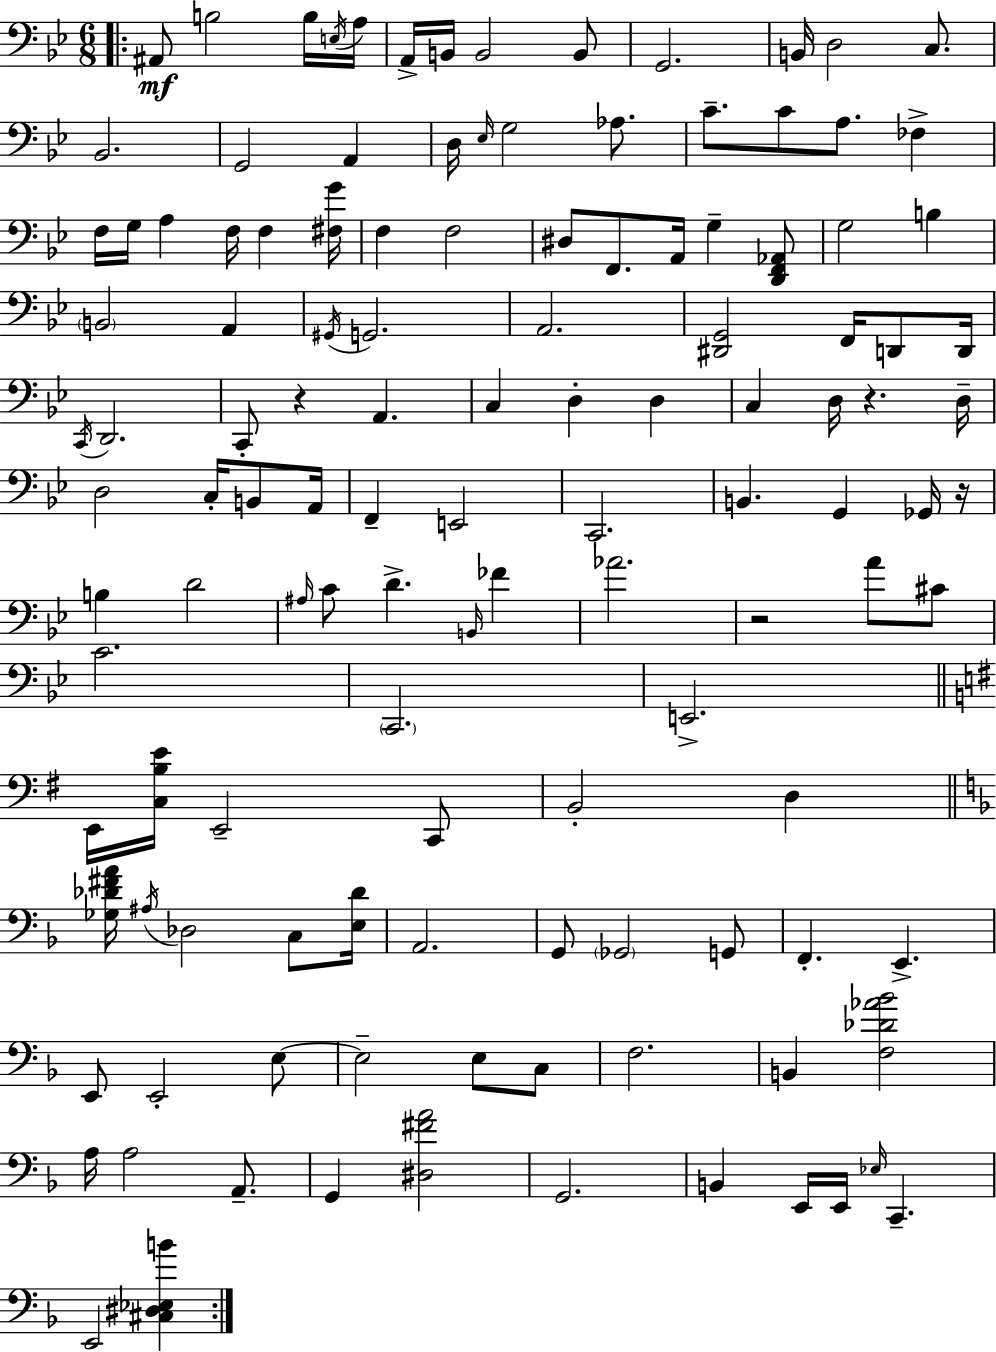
A#2/e B3/h B3/s {E3/s} A3/s A2/s B2/s B2/h B2/e G2/h. B2/s D3/h C3/e. Bb2/h. G2/h A2/q D3/s {Eb3/s} G3/h Ab3/e. C4/e. C4/e A3/e. Fb3/q F3/s G3/s A3/q F3/s F3/q [F#3,G4]/s F3/q F3/h D#3/e F2/e. A2/s G3/q [D2,F2,Ab2]/e G3/h B3/q B2/h A2/q {G#2/s} G2/h. A2/h. [D#2,G2]/h F2/s D2/e D2/s {C2/s} D2/h. C2/e R/q A2/q. C3/q D3/q D3/q C3/q D3/s R/q. D3/s D3/h C3/s B2/e A2/s F2/q E2/h C2/h. B2/q. G2/q Gb2/s R/s B3/q D4/h {A#3/s} C4/e D4/q. {B2/s} Fb4/q Ab4/h. R/h A4/e C#4/e C4/h. C2/h. E2/h. E2/s [C3,B3,E4]/s E2/h C2/e B2/h D3/q [Gb3,Db4,F#4,A4]/s {A#3/s} Db3/h C3/e [E3,Db4]/s A2/h. G2/e Gb2/h G2/e F2/q. E2/q. E2/e E2/h E3/e E3/h E3/e C3/e F3/h. B2/q [F3,Db4,Ab4,Bb4]/h A3/s A3/h A2/e. G2/q [D#3,F#4,A4]/h G2/h. B2/q E2/s E2/s {Eb3/s} C2/q. E2/h [C#3,D#3,Eb3,B4]/q